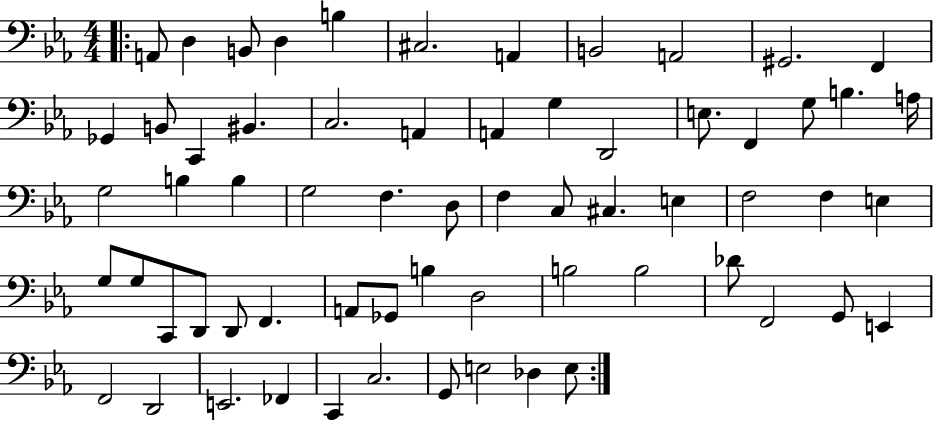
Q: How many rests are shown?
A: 0